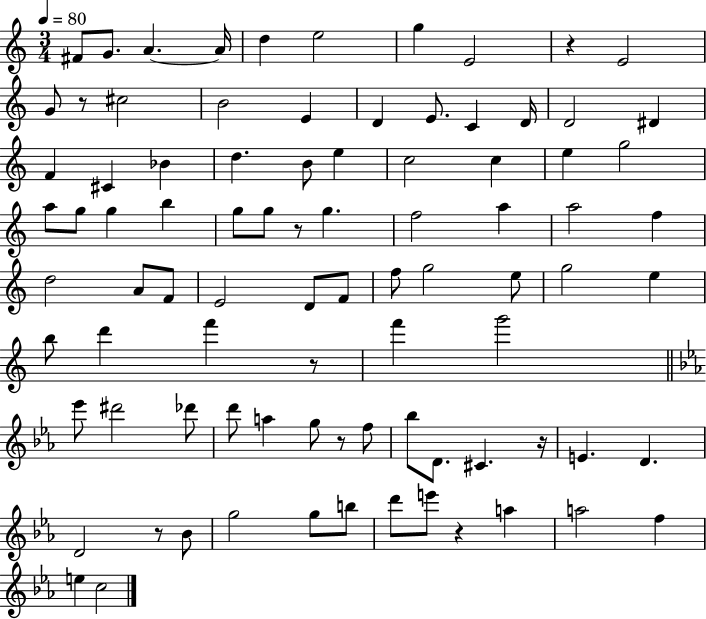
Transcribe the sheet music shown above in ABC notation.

X:1
T:
M:3/4
L:1/8
Q:1/4=80
K:C
^F G3/2 A3- A/2 | d2 e4 | g2 E4 | z2 E4 |
G z ^c4 | B4 E2 | D2 E3/2 C2 D/2 | D4 ^D2 |
F2 ^C2 _B2 | d3 B e2 | c4 c2 | e2 g4 |
a g g2 b2 | g g z g3 | f4 a2 | a4 f2 |
d4 A F | E4 D F | f g4 e | g4 e2 |
b d'2 f'2 z | f'2 g'4 ||
K:Eb
e' ^d'4 _d' | d' =a2 g z f | b D3/2 ^C3 z/2 | =E3 D3 |
D4 z B | g4 g =b | d' =e' z2 =a2 | =a4 f2 |
=e2 c4 |]